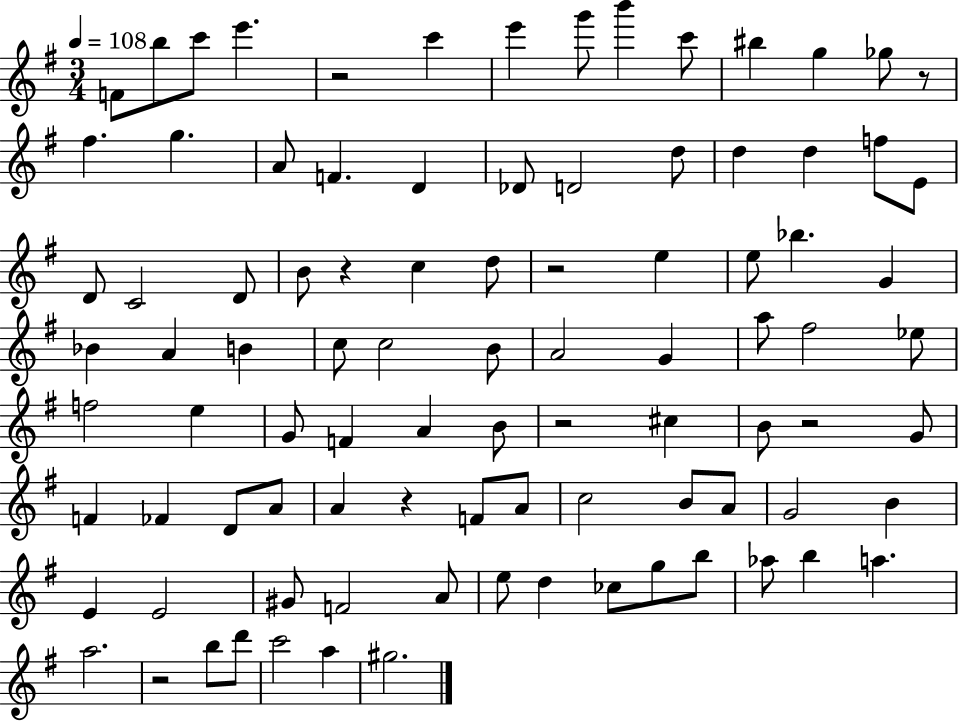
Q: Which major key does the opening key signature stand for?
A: G major